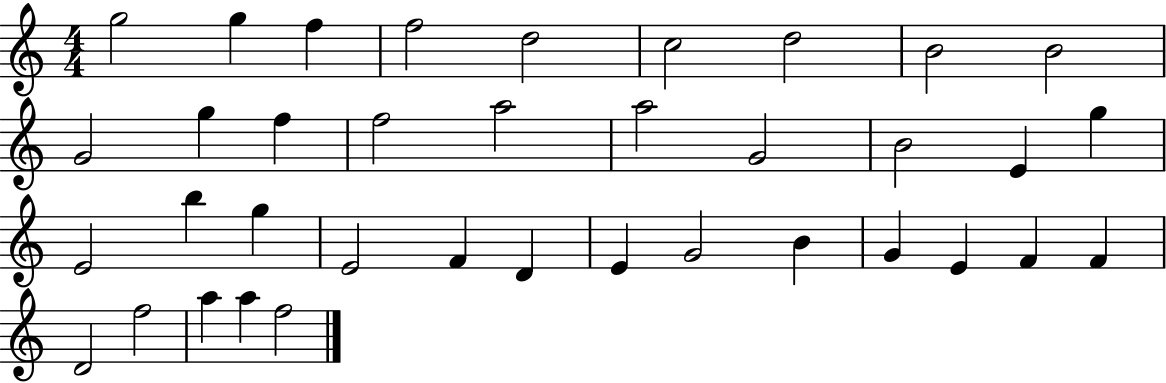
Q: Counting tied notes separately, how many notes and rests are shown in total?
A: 37